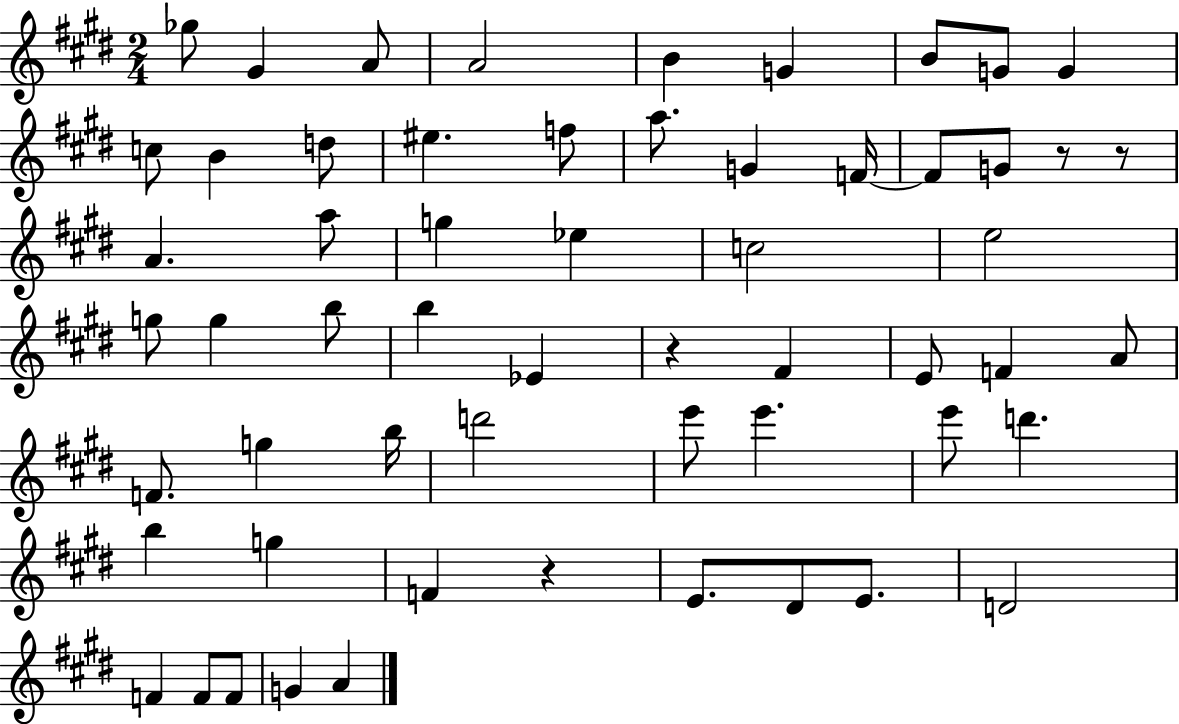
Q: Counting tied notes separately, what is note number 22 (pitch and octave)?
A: G5